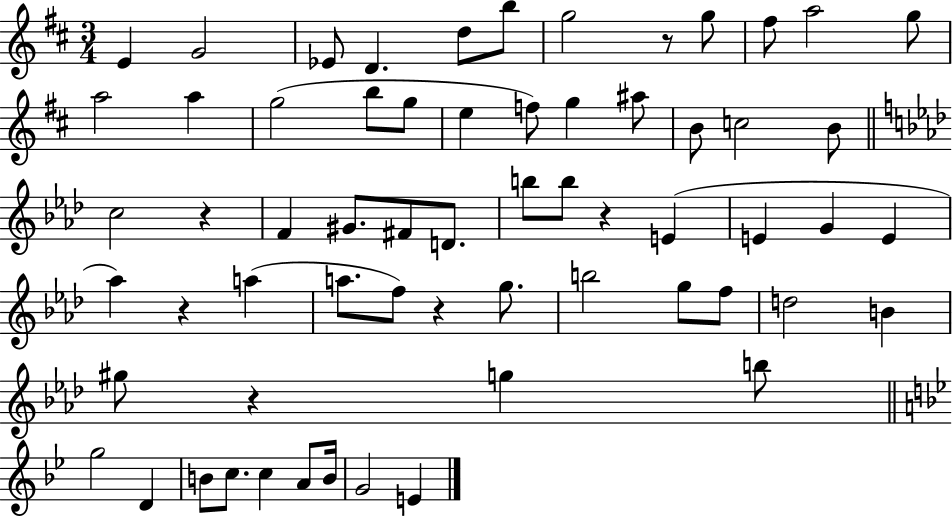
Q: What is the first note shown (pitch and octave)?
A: E4